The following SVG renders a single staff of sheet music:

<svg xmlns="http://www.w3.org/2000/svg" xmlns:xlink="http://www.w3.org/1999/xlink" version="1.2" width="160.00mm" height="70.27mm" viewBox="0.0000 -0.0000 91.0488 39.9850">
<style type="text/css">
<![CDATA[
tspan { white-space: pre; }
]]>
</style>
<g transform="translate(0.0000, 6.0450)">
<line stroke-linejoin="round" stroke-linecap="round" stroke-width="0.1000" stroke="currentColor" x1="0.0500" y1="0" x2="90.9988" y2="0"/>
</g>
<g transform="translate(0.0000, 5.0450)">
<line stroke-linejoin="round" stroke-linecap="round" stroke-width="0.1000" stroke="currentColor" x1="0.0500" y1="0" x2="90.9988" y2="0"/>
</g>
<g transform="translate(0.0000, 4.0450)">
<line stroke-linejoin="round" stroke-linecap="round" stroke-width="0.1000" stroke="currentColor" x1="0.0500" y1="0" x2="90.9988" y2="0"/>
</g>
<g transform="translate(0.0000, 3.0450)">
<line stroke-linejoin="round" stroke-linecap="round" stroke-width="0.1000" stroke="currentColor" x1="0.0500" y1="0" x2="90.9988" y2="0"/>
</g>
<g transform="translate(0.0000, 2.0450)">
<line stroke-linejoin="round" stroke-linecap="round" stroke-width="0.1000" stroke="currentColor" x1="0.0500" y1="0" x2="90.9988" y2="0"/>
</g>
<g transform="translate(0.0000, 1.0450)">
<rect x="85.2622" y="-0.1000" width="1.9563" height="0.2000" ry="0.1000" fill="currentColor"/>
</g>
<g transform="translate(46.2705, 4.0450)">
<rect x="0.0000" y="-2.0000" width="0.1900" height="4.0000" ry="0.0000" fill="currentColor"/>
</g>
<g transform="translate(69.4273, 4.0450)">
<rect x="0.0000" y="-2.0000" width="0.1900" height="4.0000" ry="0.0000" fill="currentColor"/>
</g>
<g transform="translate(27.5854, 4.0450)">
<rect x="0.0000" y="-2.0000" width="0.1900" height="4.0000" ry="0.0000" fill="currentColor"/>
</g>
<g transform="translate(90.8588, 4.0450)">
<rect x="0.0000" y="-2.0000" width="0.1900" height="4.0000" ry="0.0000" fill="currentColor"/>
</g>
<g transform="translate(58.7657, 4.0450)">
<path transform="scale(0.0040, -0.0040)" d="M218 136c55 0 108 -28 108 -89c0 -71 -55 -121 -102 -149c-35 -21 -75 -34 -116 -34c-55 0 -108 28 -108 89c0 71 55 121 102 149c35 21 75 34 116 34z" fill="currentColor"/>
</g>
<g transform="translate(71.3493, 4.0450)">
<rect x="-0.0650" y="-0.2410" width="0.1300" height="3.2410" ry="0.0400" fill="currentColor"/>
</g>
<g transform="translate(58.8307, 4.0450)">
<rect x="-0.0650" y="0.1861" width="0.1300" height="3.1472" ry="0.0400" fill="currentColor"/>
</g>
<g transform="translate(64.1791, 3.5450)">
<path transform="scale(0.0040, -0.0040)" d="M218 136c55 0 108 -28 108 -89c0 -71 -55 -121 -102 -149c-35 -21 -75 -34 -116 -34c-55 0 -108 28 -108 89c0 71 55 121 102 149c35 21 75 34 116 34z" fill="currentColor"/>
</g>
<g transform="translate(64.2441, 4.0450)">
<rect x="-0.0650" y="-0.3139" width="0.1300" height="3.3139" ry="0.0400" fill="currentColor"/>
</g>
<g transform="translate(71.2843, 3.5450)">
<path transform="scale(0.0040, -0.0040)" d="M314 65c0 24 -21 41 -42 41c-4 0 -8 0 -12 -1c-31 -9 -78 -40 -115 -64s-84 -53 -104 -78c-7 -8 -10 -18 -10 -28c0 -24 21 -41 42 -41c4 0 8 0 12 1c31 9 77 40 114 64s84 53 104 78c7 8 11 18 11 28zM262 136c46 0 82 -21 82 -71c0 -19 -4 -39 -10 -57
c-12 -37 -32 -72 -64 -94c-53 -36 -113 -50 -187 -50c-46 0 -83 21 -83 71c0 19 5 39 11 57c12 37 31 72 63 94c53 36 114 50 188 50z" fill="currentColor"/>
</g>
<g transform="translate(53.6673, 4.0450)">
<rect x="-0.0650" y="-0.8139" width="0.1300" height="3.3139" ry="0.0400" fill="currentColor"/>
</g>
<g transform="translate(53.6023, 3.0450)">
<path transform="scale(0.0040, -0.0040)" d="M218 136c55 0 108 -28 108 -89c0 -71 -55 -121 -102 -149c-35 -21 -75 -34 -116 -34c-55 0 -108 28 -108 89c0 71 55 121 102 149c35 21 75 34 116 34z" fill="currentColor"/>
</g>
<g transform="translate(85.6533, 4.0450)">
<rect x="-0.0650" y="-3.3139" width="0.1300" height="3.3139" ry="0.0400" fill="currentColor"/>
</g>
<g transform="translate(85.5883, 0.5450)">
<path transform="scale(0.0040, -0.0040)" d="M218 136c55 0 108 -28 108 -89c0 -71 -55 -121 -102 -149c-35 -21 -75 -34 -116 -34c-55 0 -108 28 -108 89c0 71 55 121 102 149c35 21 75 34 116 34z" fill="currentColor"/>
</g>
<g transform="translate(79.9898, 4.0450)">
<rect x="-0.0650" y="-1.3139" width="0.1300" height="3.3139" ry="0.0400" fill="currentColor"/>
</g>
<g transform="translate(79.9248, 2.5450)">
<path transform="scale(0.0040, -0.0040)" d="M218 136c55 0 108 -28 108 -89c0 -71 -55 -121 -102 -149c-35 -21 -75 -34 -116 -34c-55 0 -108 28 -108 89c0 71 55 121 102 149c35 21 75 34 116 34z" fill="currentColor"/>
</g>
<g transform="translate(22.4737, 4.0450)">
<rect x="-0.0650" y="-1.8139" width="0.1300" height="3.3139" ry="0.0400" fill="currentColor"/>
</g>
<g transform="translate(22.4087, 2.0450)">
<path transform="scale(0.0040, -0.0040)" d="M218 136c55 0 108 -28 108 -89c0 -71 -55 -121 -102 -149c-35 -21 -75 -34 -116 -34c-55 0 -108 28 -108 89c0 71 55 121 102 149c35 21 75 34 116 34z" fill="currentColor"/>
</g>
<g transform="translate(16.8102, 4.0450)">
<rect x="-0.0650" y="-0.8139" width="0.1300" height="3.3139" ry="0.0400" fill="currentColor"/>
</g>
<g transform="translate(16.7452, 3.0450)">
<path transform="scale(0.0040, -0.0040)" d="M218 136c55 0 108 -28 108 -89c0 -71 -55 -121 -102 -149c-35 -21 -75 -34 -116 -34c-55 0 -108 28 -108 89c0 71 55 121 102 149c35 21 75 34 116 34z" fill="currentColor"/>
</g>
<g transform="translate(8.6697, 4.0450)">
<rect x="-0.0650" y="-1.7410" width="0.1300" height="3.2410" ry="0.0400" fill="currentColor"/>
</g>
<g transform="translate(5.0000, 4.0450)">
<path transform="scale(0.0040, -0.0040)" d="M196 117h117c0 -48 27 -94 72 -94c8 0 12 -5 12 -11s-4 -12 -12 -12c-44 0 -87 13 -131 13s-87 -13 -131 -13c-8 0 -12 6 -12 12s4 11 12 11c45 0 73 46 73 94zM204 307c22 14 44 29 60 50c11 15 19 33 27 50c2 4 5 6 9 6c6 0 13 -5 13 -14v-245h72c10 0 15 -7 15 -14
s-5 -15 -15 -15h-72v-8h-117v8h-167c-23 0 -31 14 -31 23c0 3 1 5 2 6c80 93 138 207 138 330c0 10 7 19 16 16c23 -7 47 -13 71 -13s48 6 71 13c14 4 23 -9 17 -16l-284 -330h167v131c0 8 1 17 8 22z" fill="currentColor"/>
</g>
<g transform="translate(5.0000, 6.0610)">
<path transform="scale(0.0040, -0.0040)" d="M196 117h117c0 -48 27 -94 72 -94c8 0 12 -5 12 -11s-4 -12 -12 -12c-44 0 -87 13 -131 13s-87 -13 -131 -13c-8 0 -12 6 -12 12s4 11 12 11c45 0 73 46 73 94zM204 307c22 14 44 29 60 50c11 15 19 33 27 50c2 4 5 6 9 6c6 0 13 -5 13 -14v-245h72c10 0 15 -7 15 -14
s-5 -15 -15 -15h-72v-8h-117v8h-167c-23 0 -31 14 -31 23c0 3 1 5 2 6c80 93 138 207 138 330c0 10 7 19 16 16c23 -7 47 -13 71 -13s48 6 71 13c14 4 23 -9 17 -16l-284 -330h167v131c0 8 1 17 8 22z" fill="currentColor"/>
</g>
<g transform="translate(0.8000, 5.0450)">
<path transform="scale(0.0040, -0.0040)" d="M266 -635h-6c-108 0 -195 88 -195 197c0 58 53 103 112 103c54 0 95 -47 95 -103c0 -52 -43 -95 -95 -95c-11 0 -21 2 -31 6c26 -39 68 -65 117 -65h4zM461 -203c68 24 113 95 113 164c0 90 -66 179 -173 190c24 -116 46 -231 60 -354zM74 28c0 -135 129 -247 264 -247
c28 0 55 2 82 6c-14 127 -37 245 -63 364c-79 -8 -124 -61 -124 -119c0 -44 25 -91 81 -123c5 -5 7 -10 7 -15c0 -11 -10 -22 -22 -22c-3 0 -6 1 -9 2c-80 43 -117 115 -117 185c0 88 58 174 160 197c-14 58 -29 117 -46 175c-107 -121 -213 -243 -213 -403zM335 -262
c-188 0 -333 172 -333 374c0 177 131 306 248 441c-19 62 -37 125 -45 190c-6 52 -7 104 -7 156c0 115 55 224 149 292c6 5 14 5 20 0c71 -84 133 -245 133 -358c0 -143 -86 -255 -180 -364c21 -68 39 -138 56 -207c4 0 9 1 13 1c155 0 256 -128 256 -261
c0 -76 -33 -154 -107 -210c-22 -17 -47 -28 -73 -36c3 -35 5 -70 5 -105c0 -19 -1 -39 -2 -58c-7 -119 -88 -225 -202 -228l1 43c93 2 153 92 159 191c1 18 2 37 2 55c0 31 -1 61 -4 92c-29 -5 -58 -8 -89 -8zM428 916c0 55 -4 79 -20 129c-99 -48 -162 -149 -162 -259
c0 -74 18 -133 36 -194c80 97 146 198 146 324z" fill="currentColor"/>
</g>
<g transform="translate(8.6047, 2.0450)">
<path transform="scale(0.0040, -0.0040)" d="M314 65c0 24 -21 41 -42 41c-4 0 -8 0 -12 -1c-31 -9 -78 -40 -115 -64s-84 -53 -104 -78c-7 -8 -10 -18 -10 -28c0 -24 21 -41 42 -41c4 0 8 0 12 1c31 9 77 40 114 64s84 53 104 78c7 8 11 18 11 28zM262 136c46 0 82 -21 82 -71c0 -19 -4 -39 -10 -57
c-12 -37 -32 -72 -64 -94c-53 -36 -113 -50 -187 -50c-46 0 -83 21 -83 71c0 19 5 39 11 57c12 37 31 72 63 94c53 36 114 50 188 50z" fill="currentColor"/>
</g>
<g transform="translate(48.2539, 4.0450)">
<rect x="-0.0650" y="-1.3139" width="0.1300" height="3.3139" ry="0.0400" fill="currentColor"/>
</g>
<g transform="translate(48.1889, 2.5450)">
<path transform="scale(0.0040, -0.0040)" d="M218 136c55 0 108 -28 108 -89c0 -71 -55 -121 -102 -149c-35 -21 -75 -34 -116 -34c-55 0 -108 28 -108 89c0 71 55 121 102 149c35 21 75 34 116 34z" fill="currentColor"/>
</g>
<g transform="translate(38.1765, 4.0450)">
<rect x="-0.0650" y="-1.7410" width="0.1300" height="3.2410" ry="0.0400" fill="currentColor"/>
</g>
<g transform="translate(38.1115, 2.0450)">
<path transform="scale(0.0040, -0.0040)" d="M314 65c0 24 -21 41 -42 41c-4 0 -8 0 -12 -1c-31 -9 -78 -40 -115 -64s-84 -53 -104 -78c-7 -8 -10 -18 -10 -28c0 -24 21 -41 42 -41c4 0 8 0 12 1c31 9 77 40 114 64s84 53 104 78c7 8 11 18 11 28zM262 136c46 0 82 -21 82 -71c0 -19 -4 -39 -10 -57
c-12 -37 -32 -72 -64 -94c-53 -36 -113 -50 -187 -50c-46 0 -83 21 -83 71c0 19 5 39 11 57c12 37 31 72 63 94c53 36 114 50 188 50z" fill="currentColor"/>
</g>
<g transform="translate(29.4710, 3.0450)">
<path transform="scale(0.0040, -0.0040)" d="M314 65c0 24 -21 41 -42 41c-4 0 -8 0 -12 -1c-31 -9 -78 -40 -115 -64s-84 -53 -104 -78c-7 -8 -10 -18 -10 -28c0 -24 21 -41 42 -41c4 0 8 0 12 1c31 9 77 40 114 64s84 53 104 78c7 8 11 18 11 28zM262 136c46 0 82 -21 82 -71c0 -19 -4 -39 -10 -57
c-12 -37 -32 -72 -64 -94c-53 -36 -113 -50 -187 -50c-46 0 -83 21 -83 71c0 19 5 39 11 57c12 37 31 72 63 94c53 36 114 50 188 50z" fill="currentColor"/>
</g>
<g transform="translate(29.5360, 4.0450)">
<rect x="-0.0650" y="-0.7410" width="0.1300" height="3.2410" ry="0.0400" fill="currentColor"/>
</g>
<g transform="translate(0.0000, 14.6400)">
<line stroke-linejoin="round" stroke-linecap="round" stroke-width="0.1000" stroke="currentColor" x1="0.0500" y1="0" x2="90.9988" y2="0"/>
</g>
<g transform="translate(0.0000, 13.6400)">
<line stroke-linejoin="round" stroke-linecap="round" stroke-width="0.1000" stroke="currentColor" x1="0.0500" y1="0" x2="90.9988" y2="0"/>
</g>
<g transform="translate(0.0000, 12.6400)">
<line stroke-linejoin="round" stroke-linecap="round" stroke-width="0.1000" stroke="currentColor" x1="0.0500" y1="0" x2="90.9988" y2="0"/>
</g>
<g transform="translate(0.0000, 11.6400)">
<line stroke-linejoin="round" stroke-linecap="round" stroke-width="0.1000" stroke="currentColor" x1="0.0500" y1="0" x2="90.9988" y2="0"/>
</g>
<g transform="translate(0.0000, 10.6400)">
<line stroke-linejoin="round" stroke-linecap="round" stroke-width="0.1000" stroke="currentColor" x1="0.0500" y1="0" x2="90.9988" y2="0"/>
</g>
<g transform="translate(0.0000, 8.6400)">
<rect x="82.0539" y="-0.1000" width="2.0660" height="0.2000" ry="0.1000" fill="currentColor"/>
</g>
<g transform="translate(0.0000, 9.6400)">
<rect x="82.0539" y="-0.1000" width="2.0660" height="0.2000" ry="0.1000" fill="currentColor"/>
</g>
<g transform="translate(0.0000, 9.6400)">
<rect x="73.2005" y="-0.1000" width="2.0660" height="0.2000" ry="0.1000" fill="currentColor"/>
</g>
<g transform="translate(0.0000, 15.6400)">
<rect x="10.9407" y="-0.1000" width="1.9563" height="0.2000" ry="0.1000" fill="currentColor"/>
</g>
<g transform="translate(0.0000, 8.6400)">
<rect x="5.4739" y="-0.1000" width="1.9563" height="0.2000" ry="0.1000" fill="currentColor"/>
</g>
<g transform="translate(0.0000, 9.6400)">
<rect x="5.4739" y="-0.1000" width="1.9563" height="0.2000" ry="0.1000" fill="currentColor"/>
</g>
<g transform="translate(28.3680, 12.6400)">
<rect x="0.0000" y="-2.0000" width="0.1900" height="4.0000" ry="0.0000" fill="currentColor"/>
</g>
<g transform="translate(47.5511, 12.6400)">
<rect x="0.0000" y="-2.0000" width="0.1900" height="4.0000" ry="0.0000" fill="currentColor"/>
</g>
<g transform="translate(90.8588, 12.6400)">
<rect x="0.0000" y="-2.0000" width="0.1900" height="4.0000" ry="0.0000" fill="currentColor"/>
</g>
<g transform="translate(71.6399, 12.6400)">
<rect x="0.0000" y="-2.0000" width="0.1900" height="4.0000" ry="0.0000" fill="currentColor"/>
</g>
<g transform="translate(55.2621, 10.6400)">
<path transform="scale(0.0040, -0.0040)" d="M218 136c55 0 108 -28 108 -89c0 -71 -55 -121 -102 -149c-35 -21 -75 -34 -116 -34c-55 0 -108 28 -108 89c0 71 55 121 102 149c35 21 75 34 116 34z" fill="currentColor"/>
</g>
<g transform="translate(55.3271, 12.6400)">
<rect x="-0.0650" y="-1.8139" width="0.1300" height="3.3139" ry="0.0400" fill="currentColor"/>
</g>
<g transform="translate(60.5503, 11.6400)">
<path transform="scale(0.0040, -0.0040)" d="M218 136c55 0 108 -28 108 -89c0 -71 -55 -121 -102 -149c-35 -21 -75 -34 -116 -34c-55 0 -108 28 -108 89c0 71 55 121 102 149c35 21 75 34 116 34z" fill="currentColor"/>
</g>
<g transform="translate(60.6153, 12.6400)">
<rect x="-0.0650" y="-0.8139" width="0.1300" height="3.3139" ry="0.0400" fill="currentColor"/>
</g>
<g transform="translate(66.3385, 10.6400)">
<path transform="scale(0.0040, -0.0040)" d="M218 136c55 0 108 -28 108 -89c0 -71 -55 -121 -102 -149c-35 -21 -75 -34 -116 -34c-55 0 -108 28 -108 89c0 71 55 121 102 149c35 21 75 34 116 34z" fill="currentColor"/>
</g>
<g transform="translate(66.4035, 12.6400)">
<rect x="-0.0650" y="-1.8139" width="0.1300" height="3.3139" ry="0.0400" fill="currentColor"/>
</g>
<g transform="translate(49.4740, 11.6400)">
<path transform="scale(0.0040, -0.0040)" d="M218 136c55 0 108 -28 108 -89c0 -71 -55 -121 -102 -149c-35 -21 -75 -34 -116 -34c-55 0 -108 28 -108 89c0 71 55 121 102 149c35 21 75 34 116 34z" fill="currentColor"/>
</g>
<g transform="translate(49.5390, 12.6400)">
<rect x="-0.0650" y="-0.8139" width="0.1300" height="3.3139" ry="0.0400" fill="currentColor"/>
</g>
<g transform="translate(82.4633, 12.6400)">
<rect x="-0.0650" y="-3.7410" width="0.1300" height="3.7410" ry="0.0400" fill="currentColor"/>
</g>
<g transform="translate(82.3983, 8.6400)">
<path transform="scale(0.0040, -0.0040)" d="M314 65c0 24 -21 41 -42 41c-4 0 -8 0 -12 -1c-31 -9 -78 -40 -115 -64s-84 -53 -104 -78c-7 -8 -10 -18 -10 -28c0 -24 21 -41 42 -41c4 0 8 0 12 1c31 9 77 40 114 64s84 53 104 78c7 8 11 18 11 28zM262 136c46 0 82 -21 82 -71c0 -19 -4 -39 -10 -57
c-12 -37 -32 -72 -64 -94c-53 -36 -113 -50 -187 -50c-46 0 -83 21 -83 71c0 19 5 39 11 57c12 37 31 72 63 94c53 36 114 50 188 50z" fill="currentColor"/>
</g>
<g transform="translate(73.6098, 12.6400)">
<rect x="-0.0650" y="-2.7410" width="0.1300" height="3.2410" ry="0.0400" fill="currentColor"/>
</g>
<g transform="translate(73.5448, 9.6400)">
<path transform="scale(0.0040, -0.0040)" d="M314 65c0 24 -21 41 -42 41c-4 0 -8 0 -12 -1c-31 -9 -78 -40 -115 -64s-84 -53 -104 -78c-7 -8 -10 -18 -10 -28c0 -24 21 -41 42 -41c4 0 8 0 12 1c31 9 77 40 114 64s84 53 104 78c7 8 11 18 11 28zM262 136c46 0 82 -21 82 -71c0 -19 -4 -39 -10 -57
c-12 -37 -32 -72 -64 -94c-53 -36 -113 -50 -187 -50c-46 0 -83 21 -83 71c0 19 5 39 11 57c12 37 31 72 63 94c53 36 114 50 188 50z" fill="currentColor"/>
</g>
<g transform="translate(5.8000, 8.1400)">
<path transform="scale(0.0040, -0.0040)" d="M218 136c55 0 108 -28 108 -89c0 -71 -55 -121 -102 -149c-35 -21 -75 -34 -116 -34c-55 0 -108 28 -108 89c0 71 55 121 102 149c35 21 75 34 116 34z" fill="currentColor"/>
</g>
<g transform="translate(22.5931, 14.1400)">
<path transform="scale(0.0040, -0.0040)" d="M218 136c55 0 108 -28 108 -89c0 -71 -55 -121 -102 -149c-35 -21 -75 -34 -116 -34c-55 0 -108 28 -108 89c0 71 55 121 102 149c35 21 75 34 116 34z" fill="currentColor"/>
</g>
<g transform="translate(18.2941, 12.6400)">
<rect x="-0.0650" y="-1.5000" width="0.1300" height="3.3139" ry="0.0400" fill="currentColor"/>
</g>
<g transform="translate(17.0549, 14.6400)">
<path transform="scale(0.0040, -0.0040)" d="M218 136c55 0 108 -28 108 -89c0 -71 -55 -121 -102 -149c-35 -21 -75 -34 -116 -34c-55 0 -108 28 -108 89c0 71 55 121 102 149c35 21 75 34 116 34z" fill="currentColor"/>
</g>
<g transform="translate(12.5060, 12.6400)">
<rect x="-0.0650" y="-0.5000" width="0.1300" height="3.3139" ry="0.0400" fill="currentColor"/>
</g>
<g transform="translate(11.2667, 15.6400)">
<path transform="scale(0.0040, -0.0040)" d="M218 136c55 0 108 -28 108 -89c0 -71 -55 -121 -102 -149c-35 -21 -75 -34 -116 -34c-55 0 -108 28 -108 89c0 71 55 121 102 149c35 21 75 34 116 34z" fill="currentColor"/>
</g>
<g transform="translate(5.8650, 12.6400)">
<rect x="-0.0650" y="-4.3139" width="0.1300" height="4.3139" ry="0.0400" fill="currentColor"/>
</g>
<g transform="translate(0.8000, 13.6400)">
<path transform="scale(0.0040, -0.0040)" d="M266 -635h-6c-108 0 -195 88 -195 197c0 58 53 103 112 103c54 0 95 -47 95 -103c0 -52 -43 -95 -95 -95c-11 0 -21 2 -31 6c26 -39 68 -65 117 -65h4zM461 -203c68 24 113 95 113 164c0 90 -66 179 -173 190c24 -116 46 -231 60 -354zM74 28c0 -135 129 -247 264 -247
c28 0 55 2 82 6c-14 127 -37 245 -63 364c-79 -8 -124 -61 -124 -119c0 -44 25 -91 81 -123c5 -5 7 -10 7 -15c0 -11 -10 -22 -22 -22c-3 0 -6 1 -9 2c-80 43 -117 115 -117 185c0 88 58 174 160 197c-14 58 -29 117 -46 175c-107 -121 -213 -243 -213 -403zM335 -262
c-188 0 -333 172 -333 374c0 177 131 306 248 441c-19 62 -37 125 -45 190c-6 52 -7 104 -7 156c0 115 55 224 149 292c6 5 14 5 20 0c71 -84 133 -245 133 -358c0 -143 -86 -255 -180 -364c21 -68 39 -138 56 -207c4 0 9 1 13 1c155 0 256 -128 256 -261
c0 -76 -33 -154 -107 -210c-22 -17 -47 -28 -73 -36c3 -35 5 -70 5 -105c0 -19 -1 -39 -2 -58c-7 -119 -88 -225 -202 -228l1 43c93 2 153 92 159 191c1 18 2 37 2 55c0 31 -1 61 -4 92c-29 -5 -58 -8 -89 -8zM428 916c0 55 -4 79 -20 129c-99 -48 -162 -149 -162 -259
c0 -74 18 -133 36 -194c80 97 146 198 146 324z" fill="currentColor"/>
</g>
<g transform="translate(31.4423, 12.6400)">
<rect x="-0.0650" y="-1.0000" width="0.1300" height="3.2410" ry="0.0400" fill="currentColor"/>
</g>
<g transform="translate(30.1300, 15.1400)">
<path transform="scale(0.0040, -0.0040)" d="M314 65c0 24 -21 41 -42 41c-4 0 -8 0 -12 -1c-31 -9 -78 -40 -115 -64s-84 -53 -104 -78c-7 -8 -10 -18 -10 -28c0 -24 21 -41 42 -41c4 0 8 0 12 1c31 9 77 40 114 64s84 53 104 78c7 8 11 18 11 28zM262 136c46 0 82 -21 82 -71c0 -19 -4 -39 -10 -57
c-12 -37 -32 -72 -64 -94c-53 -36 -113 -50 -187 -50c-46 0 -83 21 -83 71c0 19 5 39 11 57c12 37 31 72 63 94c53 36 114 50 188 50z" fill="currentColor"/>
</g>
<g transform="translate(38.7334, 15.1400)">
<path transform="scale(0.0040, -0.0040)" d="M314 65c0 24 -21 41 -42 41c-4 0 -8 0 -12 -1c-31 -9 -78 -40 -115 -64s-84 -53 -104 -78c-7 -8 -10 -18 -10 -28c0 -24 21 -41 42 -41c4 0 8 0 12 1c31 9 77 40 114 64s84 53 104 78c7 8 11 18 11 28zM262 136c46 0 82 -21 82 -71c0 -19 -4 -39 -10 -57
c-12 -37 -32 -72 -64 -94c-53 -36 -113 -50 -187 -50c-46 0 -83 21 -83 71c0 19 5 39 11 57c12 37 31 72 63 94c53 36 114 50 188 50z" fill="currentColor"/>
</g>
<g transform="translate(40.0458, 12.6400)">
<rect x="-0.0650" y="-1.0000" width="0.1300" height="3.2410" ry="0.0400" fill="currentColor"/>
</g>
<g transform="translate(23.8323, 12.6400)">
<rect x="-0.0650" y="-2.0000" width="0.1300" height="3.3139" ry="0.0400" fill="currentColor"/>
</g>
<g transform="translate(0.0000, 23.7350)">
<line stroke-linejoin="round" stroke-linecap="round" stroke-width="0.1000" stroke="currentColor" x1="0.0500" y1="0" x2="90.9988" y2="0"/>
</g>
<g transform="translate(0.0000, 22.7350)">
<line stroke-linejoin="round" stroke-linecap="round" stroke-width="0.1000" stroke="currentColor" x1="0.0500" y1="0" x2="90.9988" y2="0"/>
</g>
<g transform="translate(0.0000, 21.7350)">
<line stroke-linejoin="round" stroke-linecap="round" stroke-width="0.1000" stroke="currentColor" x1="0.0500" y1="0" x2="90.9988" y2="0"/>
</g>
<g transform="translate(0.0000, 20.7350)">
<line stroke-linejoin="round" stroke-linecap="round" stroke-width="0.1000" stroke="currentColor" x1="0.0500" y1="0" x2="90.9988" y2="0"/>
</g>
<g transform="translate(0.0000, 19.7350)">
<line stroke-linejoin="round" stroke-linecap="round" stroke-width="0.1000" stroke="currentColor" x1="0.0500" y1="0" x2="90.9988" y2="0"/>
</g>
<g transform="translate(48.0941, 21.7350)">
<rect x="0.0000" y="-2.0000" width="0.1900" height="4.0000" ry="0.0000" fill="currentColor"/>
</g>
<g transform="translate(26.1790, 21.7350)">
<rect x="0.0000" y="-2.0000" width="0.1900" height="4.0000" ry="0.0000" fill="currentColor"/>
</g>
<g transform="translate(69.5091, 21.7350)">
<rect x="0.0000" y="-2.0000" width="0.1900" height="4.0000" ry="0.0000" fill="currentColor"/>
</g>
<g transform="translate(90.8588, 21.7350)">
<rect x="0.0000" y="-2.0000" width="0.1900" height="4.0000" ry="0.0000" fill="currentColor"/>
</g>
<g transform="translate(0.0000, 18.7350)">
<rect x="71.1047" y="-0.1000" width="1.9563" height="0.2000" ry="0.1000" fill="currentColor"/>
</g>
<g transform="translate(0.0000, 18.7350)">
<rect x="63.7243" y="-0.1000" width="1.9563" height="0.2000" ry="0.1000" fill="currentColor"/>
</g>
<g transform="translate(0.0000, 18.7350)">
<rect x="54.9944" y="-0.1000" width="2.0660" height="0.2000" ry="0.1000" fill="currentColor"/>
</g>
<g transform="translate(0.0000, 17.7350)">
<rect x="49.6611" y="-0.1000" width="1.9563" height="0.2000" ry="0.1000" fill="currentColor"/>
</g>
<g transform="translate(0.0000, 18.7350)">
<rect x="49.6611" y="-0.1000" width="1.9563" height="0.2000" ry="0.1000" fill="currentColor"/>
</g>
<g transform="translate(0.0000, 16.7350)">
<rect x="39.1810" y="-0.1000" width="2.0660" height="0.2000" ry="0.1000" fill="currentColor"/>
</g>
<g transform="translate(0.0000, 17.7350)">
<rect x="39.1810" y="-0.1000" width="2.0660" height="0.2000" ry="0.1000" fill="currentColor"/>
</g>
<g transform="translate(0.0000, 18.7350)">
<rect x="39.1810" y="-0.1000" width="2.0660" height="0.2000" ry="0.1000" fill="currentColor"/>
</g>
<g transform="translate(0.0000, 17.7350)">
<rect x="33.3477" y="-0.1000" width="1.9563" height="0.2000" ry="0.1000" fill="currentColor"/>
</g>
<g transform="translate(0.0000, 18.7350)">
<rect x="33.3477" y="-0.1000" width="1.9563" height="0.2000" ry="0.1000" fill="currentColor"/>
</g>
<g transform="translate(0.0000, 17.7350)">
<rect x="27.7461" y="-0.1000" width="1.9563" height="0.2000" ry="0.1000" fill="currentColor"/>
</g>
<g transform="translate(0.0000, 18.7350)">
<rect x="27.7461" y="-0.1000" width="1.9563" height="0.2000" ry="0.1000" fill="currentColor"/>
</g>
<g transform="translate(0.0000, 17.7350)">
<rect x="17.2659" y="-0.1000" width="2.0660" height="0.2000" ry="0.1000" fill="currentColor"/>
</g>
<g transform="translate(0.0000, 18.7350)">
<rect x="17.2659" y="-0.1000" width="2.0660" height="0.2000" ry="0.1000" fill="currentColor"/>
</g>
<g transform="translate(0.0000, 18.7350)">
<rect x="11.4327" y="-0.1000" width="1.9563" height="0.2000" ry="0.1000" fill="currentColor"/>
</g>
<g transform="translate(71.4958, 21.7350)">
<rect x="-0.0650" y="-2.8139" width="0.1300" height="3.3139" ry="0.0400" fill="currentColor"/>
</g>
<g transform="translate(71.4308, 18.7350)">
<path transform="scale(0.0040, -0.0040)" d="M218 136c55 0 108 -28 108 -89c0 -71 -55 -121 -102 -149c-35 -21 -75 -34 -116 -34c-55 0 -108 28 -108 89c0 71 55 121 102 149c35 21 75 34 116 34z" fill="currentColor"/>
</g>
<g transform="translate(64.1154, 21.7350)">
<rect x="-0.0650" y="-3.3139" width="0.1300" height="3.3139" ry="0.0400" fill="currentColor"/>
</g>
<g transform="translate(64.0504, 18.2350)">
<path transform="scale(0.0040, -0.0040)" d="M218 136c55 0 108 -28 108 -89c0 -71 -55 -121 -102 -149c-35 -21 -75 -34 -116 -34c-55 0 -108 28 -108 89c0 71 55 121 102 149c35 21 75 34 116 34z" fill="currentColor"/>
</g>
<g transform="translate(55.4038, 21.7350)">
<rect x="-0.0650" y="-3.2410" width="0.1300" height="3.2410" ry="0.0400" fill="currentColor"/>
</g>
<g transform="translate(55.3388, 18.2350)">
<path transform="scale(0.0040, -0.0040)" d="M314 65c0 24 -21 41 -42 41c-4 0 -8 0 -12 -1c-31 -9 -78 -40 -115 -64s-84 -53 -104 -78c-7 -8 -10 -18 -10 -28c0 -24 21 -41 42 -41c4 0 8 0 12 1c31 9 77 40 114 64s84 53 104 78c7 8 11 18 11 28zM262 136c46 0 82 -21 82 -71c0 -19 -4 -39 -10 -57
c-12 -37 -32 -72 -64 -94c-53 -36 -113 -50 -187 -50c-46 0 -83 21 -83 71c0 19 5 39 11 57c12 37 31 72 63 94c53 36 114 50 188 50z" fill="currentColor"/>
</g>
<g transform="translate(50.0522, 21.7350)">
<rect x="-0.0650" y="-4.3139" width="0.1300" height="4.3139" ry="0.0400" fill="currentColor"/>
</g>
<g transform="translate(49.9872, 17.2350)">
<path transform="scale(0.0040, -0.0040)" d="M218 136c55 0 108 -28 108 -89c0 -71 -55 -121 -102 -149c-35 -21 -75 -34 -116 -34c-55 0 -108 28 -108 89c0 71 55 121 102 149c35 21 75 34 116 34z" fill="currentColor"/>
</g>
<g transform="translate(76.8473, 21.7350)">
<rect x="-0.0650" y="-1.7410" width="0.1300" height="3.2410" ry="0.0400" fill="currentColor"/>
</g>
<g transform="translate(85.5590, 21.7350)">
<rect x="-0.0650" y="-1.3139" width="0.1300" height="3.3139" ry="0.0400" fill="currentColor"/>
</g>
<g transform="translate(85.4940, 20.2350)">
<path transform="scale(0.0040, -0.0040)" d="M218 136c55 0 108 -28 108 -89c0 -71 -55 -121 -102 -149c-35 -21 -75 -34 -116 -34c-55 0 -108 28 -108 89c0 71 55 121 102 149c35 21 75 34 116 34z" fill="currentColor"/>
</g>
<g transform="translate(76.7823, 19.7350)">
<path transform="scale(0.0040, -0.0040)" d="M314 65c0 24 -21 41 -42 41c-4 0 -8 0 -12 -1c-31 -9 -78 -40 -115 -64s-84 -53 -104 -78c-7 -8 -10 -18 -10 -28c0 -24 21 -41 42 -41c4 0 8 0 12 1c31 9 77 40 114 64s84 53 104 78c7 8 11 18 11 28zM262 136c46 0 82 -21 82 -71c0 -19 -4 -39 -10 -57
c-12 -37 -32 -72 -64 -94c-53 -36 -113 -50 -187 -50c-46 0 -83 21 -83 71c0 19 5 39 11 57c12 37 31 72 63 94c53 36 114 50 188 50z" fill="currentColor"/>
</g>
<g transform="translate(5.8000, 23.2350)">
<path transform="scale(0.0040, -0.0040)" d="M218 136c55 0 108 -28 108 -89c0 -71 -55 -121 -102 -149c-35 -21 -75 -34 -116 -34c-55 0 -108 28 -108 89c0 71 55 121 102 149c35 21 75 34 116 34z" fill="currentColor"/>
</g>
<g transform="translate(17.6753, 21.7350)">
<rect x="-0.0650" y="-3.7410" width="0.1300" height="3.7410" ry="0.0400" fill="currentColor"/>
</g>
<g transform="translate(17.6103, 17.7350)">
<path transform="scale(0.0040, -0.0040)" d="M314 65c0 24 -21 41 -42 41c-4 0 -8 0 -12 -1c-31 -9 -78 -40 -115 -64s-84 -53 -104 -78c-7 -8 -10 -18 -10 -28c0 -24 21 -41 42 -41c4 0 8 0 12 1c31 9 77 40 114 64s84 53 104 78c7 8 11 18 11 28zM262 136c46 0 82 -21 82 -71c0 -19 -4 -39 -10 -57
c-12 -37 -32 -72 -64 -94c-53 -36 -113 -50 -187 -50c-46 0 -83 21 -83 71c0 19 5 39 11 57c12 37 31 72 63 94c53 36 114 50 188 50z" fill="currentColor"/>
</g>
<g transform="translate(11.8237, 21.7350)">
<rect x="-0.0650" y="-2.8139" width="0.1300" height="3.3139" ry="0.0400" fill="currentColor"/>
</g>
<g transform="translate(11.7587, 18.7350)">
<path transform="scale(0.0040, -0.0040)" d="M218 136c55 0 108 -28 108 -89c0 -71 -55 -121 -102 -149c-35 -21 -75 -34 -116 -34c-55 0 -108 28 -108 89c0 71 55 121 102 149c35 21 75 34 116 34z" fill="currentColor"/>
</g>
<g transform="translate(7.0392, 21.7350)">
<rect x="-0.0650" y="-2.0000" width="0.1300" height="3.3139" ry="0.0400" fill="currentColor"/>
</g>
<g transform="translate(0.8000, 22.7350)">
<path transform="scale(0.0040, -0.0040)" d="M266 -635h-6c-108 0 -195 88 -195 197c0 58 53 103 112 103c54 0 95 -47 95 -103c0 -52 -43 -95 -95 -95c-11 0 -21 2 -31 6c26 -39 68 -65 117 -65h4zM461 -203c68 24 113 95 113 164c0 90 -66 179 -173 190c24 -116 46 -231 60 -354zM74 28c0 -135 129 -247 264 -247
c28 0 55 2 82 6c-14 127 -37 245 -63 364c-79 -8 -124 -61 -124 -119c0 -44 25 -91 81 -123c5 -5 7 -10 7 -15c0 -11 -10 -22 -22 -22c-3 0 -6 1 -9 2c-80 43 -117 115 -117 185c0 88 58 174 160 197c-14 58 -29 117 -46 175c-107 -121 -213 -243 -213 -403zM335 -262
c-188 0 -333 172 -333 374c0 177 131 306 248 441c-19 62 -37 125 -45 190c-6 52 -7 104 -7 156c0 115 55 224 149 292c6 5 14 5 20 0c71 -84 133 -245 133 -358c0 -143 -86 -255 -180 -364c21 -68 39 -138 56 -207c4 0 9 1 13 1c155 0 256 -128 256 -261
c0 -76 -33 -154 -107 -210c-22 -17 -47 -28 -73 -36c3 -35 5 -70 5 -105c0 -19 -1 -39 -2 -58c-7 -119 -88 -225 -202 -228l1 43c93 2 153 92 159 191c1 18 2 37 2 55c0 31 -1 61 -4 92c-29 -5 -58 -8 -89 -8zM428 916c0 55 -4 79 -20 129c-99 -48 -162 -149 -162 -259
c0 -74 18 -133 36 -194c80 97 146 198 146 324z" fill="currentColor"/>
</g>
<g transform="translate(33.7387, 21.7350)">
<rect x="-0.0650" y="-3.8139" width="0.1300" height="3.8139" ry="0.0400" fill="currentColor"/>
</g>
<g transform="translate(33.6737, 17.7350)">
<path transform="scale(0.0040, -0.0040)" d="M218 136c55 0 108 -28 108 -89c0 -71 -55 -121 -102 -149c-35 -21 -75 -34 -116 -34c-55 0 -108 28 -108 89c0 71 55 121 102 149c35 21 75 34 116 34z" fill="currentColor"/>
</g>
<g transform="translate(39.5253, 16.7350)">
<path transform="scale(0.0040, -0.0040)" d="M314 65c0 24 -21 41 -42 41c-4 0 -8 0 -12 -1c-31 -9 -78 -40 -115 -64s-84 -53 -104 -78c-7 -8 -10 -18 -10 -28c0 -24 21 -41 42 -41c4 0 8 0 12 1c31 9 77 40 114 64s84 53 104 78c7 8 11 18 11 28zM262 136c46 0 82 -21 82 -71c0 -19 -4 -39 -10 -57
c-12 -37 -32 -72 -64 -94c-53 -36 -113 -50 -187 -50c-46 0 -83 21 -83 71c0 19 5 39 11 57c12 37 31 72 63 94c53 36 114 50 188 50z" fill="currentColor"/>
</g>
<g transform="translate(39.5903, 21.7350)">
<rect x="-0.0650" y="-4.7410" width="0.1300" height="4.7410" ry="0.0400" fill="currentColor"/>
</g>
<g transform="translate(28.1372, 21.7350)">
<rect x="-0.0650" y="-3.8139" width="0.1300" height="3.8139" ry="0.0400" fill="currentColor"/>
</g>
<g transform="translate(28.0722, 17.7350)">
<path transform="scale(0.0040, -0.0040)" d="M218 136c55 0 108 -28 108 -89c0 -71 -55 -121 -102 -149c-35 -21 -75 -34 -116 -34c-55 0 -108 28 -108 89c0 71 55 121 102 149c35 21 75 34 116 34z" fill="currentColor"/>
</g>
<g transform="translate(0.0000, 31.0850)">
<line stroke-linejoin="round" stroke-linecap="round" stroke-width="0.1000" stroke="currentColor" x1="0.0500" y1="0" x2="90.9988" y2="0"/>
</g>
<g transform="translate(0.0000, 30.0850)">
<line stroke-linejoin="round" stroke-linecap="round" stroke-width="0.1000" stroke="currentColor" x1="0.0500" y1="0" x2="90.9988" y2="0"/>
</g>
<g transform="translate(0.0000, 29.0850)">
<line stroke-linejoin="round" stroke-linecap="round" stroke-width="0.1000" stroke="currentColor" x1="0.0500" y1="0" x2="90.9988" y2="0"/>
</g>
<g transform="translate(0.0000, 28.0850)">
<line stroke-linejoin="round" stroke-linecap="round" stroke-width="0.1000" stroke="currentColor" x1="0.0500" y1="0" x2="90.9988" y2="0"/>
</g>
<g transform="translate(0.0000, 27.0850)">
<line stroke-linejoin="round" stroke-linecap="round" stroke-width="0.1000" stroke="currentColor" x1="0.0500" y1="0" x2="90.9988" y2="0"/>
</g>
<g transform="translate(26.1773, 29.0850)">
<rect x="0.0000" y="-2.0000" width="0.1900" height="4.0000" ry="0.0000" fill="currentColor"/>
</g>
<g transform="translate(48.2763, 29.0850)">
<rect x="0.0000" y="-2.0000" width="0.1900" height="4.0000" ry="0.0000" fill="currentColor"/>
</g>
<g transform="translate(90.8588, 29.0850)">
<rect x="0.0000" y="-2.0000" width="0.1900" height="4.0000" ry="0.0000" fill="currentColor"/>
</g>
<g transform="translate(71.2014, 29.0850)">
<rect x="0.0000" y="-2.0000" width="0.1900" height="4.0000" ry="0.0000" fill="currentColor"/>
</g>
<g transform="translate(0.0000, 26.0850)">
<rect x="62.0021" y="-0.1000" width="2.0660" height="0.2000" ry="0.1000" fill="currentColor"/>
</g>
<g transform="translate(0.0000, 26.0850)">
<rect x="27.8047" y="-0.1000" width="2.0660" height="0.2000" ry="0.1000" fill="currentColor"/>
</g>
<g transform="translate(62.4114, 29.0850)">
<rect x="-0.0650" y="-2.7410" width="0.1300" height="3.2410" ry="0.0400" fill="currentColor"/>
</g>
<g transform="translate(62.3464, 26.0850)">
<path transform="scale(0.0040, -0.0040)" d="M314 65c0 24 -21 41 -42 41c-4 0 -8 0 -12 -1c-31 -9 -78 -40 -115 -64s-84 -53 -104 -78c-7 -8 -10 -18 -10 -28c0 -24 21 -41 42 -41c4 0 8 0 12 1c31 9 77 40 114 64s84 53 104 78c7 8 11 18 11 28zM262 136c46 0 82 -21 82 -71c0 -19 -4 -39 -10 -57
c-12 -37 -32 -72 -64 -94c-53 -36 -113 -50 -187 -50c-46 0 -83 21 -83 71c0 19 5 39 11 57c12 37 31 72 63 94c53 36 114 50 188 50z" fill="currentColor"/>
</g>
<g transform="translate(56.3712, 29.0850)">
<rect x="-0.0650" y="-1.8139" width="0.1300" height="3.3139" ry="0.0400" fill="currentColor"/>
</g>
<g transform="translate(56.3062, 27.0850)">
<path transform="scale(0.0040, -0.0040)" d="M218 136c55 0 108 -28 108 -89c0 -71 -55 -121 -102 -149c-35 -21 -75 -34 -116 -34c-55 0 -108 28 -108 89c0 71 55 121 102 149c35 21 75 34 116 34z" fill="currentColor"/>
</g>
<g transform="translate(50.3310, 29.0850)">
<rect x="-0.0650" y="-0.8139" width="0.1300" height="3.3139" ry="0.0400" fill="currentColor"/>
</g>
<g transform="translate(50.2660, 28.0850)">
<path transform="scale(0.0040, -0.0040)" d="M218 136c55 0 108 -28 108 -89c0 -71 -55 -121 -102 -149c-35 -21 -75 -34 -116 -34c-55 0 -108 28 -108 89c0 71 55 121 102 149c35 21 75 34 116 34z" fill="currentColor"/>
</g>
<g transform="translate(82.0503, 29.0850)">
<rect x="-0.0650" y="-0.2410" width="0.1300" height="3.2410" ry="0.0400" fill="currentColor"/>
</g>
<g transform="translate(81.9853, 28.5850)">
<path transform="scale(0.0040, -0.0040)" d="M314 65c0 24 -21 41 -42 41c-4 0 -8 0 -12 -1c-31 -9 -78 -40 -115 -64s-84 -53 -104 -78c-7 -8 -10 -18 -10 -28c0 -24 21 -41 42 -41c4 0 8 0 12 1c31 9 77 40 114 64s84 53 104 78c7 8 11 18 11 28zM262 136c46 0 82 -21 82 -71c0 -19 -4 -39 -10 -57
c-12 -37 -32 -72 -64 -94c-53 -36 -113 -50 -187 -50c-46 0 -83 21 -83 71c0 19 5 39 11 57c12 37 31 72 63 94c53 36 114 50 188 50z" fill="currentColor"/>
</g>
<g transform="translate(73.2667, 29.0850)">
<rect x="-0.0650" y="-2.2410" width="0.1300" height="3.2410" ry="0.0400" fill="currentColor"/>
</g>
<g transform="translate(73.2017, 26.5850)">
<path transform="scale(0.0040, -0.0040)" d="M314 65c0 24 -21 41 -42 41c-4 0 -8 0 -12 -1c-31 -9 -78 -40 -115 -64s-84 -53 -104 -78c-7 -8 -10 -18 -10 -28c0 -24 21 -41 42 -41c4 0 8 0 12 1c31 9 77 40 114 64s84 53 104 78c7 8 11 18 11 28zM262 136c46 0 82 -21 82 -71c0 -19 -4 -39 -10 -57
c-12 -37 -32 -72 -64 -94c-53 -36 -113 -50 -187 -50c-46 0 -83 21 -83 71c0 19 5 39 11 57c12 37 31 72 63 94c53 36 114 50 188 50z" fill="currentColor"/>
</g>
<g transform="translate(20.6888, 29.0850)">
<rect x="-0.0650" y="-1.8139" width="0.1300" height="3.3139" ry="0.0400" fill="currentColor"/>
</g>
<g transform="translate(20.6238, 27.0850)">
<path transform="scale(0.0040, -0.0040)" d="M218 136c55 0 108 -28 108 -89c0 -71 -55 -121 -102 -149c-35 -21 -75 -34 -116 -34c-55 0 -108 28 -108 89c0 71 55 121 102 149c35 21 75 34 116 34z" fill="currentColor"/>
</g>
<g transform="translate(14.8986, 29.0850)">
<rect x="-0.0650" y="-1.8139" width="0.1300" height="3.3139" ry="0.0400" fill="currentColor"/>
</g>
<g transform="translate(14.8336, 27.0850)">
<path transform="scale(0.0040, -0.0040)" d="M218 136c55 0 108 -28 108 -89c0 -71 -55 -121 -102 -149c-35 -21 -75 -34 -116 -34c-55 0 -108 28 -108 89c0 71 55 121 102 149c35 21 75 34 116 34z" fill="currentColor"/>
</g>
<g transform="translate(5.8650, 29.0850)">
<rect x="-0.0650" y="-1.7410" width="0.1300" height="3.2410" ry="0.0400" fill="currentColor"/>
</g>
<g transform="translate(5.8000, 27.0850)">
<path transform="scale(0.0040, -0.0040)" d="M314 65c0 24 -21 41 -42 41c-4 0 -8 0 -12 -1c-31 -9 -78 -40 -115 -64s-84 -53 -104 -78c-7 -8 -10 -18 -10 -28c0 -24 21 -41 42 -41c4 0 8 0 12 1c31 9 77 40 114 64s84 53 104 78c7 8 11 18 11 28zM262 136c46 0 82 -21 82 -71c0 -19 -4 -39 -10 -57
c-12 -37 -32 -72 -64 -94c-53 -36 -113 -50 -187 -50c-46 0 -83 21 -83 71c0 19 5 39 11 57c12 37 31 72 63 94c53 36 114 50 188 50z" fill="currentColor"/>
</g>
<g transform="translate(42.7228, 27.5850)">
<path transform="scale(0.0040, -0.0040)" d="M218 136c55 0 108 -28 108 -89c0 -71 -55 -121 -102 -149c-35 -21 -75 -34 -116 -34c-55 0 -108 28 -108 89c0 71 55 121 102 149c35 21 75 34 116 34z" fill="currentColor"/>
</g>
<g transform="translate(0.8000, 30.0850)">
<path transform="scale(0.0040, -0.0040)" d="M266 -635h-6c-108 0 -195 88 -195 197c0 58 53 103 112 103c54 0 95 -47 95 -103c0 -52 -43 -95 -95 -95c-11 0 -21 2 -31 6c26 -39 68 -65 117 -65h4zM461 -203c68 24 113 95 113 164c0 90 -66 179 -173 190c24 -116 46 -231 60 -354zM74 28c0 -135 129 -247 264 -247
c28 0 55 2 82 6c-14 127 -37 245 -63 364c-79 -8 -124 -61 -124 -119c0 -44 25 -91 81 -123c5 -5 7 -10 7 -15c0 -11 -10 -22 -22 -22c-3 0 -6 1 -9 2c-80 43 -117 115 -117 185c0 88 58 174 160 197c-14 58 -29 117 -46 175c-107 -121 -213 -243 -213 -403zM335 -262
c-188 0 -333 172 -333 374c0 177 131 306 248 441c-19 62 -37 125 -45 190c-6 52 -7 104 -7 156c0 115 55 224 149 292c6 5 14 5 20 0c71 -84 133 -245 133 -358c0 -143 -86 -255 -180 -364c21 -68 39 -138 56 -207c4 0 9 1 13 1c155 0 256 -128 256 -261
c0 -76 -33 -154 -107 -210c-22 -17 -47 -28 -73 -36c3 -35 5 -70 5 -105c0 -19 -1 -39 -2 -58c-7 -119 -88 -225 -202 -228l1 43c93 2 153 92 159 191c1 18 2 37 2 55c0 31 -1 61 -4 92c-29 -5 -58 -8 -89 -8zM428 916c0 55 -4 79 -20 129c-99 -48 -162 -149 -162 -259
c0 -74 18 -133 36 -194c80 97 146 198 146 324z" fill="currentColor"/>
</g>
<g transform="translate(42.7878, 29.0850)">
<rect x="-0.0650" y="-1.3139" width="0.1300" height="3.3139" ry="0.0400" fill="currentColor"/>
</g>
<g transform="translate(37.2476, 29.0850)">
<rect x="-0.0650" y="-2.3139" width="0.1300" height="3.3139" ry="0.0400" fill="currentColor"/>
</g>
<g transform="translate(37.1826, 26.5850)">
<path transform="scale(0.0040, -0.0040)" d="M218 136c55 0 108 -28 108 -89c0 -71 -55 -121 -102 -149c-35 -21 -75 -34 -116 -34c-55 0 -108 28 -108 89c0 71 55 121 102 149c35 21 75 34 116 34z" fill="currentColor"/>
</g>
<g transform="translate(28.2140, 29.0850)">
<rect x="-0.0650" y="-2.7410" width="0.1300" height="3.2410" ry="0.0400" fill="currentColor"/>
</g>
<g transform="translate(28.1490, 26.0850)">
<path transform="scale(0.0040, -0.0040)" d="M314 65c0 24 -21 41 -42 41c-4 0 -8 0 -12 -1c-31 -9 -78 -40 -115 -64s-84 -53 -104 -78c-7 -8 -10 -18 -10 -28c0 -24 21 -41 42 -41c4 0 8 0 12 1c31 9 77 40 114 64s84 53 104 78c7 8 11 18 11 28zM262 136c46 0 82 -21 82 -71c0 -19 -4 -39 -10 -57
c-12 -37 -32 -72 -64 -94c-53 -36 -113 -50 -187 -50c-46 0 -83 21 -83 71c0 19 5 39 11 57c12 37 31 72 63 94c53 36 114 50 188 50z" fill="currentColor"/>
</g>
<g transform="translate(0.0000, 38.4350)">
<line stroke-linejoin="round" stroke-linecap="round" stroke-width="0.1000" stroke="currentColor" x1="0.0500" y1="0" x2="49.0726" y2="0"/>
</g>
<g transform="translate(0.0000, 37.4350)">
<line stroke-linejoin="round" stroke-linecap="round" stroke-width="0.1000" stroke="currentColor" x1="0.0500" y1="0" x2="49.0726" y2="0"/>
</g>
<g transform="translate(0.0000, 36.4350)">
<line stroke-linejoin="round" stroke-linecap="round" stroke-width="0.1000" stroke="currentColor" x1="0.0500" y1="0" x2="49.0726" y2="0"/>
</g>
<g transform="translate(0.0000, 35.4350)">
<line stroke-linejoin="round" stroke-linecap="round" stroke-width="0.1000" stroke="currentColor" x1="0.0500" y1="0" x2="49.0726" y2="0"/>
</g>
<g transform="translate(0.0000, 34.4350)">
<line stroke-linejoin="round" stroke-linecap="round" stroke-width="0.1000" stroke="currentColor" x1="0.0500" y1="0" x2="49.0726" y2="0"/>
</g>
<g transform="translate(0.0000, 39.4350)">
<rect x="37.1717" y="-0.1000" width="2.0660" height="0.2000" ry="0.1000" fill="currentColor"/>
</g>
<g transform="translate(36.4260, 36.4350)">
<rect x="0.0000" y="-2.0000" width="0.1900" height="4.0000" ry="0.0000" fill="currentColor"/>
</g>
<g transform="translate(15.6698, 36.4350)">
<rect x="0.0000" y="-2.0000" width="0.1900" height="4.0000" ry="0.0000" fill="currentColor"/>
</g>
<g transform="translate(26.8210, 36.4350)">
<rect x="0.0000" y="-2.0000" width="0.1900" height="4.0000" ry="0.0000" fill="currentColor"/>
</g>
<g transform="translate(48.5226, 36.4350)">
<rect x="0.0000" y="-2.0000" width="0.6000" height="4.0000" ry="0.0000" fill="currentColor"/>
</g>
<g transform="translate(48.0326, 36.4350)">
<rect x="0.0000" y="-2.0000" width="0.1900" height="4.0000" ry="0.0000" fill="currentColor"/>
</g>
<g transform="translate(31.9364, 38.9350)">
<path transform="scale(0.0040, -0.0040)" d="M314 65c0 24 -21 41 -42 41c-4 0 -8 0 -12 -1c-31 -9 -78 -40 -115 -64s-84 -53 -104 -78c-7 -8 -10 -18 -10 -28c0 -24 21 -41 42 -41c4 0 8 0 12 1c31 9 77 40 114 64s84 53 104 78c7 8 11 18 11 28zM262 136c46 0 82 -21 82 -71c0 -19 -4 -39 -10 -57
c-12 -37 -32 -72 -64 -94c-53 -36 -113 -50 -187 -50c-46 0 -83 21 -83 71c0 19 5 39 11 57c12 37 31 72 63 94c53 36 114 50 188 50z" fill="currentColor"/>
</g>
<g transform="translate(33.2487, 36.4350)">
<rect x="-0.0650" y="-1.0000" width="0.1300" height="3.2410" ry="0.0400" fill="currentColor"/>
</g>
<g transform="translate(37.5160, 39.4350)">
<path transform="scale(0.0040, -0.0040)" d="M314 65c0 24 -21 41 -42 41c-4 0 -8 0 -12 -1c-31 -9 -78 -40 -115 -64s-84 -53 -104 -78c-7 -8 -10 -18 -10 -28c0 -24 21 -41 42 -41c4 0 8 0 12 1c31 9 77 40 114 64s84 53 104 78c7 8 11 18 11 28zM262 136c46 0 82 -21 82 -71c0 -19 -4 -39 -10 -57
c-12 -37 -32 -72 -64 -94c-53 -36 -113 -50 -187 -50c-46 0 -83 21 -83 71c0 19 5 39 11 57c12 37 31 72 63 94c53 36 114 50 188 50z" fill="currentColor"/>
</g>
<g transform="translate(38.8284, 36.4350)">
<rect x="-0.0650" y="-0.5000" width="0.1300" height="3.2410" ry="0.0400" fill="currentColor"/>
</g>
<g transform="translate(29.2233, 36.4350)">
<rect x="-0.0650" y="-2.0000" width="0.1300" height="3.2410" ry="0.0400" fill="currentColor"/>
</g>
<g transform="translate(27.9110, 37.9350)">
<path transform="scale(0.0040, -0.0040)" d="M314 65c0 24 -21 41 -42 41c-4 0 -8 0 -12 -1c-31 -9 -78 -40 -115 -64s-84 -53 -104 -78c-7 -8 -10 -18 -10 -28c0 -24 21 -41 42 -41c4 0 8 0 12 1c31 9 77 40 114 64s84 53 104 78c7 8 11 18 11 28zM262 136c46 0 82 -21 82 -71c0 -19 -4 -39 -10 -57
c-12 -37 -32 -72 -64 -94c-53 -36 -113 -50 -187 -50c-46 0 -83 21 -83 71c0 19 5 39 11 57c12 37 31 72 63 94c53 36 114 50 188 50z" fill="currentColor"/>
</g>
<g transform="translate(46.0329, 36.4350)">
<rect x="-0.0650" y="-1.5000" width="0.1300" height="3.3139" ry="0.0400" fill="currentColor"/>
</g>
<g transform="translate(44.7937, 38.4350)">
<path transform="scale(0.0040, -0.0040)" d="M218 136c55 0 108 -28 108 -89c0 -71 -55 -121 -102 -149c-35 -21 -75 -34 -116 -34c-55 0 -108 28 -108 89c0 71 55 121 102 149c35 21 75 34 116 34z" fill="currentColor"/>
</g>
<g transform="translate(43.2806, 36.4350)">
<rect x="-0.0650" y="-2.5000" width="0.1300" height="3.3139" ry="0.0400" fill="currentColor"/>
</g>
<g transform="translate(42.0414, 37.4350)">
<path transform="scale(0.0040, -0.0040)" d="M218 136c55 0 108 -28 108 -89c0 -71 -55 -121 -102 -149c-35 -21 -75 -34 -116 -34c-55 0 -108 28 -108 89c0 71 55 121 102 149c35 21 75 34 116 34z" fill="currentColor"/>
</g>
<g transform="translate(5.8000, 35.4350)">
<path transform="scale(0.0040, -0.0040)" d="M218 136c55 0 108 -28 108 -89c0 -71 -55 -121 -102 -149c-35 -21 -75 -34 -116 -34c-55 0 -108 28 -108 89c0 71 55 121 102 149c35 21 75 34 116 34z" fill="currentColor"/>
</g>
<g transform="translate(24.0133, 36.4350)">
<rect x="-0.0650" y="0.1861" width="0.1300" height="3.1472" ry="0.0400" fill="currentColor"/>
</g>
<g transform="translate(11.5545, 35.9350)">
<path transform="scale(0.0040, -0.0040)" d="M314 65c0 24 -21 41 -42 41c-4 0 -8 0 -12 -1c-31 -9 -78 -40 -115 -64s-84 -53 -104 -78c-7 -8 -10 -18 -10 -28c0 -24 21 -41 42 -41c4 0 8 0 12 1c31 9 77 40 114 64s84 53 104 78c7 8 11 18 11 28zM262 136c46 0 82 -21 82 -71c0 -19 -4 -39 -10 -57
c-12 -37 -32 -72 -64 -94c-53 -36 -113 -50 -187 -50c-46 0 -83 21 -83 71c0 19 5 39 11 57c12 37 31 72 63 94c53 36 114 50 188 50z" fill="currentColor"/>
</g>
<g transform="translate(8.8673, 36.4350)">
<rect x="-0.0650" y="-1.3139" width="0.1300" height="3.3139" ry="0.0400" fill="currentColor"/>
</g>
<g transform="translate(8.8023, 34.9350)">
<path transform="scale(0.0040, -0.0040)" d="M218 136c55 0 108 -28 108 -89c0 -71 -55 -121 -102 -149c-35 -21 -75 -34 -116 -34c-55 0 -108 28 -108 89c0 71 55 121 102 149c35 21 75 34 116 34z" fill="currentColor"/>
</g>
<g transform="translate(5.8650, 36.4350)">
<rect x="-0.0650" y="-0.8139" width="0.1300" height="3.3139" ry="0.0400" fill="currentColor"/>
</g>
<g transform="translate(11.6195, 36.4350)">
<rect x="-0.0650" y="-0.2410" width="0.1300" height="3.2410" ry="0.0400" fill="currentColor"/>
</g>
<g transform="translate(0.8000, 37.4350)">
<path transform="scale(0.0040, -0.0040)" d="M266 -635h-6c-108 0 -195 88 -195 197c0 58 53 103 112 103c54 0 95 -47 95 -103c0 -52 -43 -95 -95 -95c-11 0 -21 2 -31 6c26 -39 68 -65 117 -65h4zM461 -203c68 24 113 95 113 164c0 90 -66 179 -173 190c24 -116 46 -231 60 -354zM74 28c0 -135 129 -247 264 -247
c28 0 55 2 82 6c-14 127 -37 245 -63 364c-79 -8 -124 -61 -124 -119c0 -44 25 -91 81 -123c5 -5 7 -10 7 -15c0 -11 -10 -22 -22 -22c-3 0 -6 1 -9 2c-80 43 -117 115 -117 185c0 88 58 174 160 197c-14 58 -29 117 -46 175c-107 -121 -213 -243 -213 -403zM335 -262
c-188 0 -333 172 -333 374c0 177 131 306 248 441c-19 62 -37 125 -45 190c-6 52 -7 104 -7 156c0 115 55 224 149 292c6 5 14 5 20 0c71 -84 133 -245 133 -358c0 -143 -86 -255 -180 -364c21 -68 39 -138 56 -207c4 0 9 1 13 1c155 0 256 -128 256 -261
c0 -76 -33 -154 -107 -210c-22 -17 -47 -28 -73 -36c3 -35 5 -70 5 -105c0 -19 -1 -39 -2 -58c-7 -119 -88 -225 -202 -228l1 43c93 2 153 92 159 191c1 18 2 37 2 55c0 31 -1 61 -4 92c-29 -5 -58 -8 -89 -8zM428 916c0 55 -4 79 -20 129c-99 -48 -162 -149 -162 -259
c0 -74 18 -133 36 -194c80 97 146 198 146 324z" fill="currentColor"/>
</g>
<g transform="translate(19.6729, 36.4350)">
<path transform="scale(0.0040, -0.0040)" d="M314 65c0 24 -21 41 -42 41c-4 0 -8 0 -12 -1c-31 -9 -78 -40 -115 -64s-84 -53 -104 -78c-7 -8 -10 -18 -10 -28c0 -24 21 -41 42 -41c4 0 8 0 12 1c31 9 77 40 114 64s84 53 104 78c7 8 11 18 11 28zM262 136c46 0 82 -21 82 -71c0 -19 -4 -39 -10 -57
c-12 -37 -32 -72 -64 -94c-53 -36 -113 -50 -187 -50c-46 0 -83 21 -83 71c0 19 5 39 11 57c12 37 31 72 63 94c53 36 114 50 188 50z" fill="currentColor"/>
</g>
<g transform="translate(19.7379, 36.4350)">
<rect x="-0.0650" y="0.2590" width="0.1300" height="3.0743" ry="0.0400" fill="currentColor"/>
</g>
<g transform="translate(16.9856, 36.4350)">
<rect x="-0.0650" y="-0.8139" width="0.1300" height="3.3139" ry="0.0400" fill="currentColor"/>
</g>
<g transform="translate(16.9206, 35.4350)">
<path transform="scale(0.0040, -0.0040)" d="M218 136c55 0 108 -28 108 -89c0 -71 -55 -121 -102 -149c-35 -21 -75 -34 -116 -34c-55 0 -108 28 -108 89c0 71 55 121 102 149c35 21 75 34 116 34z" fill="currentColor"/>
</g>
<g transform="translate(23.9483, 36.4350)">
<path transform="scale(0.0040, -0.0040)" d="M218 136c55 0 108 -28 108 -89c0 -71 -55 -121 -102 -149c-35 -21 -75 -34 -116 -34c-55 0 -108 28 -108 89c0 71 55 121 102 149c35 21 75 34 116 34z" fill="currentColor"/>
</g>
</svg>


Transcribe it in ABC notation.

X:1
T:
M:4/4
L:1/8
K:C
f4 d2 f2 | d4 f4 | e2 d2 B2 c2 | c4 e2 b2 |
d'2 C2 E2 F2 | D4 D4 | d2 f2 d2 f2 | a4 c'4 |
F2 a2 c'4 | c'2 c'2 e'4 | d'2 b4 b2 | a2 f4 e2 |
f4 f2 f2 | a4 g2 e2 | d2 f2 a4 | g4 c4 |
d2 e2 c4 | d2 B4 B2 | F4 D4 | C4 G2 E2 |]